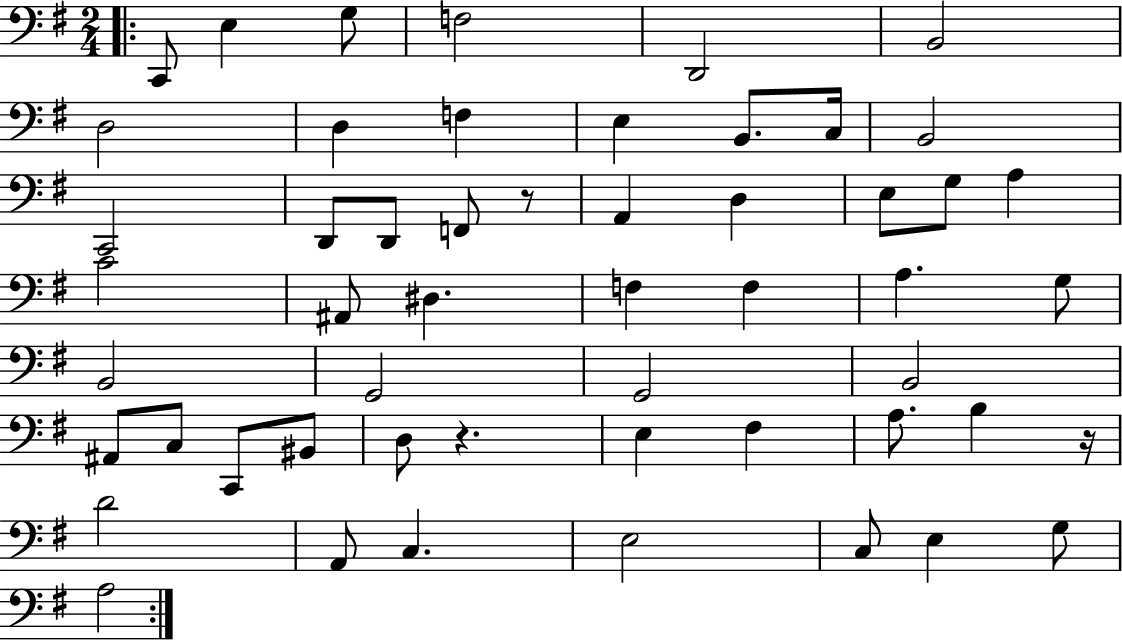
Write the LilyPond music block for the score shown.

{
  \clef bass
  \numericTimeSignature
  \time 2/4
  \key g \major
  \repeat volta 2 { \bar ".|:" c,8 e4 g8 | f2 | d,2 | b,2 | \break d2 | d4 f4 | e4 b,8. c16 | b,2 | \break c,2 | d,8 d,8 f,8 r8 | a,4 d4 | e8 g8 a4 | \break c'2 | ais,8 dis4. | f4 f4 | a4. g8 | \break b,2 | g,2 | g,2 | b,2 | \break ais,8 c8 c,8 bis,8 | d8 r4. | e4 fis4 | a8. b4 r16 | \break d'2 | a,8 c4. | e2 | c8 e4 g8 | \break a2 | }
}